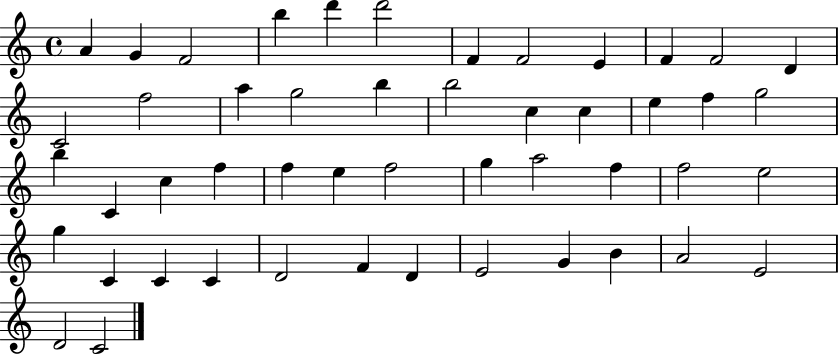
{
  \clef treble
  \time 4/4
  \defaultTimeSignature
  \key c \major
  a'4 g'4 f'2 | b''4 d'''4 d'''2 | f'4 f'2 e'4 | f'4 f'2 d'4 | \break c'2 f''2 | a''4 g''2 b''4 | b''2 c''4 c''4 | e''4 f''4 g''2 | \break b''4 c'4 c''4 f''4 | f''4 e''4 f''2 | g''4 a''2 f''4 | f''2 e''2 | \break g''4 c'4 c'4 c'4 | d'2 f'4 d'4 | e'2 g'4 b'4 | a'2 e'2 | \break d'2 c'2 | \bar "|."
}